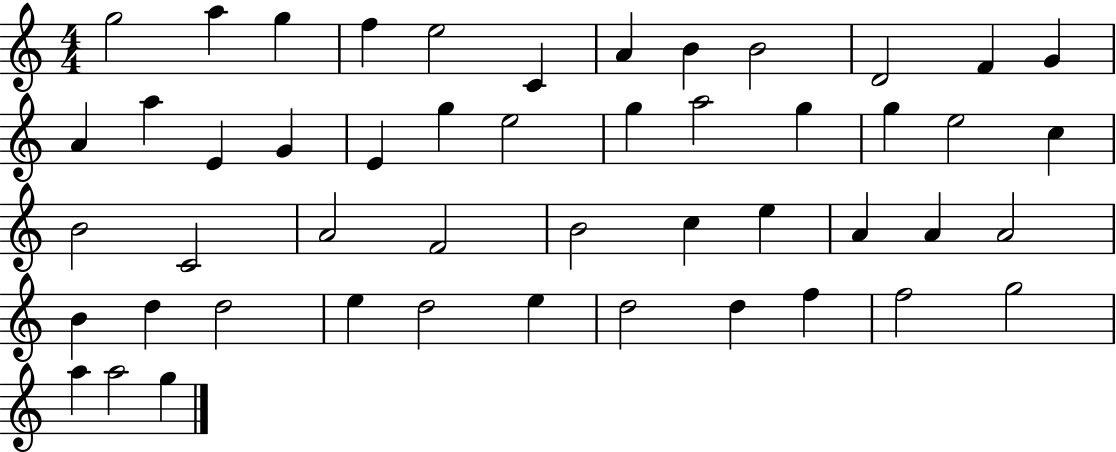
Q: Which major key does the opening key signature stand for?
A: C major